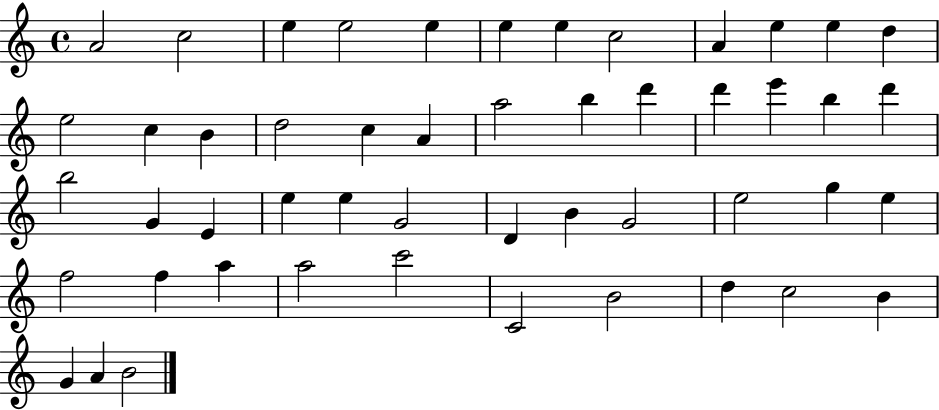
{
  \clef treble
  \time 4/4
  \defaultTimeSignature
  \key c \major
  a'2 c''2 | e''4 e''2 e''4 | e''4 e''4 c''2 | a'4 e''4 e''4 d''4 | \break e''2 c''4 b'4 | d''2 c''4 a'4 | a''2 b''4 d'''4 | d'''4 e'''4 b''4 d'''4 | \break b''2 g'4 e'4 | e''4 e''4 g'2 | d'4 b'4 g'2 | e''2 g''4 e''4 | \break f''2 f''4 a''4 | a''2 c'''2 | c'2 b'2 | d''4 c''2 b'4 | \break g'4 a'4 b'2 | \bar "|."
}